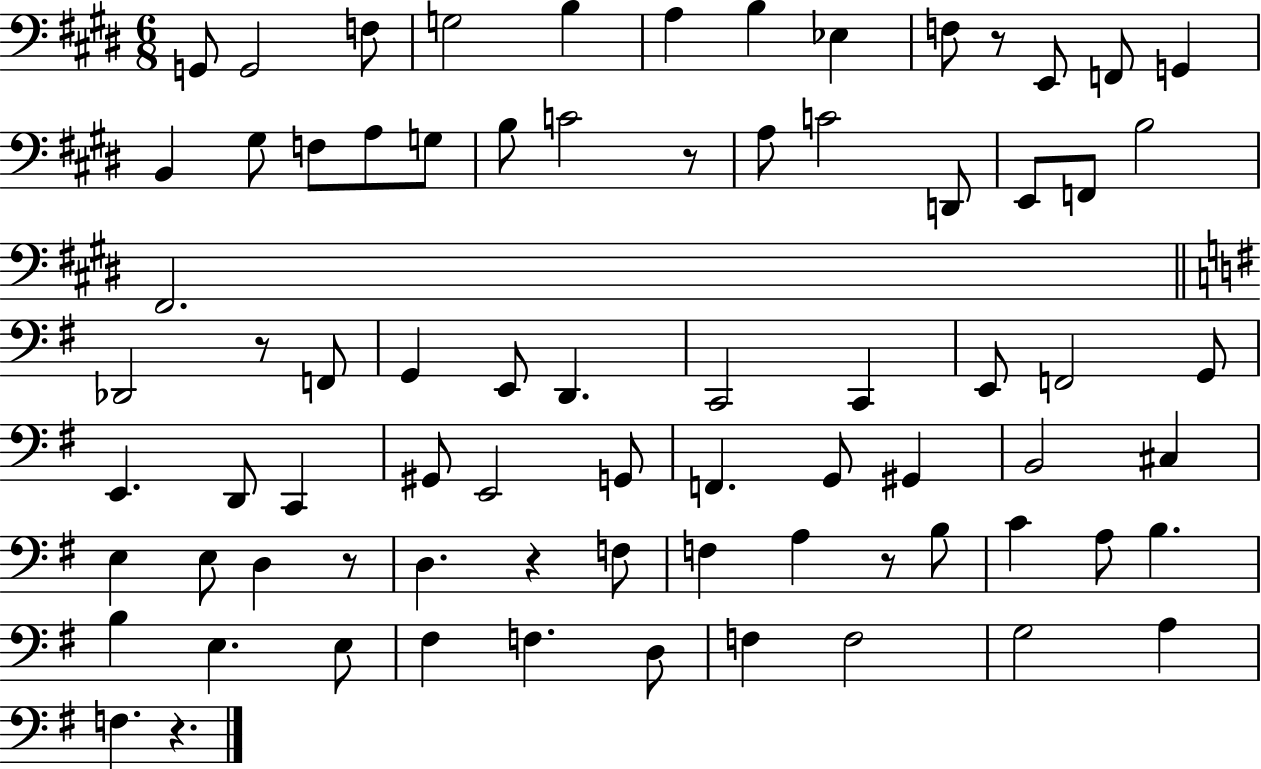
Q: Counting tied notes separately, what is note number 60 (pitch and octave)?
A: E3